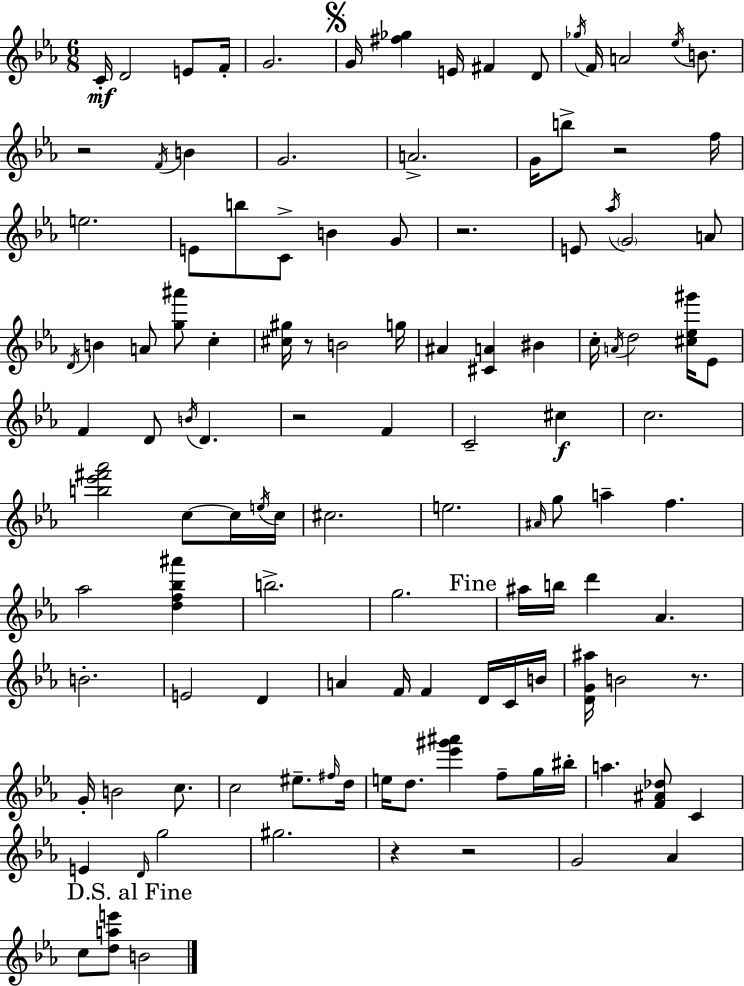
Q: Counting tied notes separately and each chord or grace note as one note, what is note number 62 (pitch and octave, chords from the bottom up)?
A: C#5